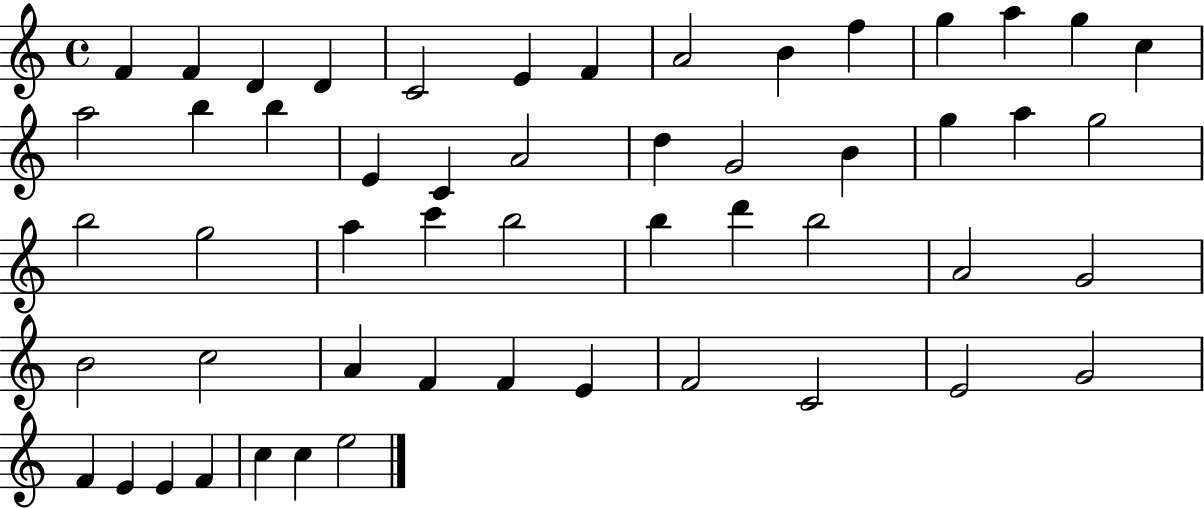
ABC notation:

X:1
T:
M:C
L:1/8
K:C
F2 F2 D2 D2 | C4 E2 F2 | A4 B2 f2 | g2 a2 g2 c2 |
a4 b2 b2 | E2 C2 A4 | d2 G4 B2 | g2 a2 g4 |
b4 g4 | a2 c'2 b4 | b2 d'2 b4 | A4 G4 |
B4 c4 | A2 F2 F2 E2 | F4 C4 | E4 G4 |
F2 E2 E2 F2 | c2 c2 e4 |]